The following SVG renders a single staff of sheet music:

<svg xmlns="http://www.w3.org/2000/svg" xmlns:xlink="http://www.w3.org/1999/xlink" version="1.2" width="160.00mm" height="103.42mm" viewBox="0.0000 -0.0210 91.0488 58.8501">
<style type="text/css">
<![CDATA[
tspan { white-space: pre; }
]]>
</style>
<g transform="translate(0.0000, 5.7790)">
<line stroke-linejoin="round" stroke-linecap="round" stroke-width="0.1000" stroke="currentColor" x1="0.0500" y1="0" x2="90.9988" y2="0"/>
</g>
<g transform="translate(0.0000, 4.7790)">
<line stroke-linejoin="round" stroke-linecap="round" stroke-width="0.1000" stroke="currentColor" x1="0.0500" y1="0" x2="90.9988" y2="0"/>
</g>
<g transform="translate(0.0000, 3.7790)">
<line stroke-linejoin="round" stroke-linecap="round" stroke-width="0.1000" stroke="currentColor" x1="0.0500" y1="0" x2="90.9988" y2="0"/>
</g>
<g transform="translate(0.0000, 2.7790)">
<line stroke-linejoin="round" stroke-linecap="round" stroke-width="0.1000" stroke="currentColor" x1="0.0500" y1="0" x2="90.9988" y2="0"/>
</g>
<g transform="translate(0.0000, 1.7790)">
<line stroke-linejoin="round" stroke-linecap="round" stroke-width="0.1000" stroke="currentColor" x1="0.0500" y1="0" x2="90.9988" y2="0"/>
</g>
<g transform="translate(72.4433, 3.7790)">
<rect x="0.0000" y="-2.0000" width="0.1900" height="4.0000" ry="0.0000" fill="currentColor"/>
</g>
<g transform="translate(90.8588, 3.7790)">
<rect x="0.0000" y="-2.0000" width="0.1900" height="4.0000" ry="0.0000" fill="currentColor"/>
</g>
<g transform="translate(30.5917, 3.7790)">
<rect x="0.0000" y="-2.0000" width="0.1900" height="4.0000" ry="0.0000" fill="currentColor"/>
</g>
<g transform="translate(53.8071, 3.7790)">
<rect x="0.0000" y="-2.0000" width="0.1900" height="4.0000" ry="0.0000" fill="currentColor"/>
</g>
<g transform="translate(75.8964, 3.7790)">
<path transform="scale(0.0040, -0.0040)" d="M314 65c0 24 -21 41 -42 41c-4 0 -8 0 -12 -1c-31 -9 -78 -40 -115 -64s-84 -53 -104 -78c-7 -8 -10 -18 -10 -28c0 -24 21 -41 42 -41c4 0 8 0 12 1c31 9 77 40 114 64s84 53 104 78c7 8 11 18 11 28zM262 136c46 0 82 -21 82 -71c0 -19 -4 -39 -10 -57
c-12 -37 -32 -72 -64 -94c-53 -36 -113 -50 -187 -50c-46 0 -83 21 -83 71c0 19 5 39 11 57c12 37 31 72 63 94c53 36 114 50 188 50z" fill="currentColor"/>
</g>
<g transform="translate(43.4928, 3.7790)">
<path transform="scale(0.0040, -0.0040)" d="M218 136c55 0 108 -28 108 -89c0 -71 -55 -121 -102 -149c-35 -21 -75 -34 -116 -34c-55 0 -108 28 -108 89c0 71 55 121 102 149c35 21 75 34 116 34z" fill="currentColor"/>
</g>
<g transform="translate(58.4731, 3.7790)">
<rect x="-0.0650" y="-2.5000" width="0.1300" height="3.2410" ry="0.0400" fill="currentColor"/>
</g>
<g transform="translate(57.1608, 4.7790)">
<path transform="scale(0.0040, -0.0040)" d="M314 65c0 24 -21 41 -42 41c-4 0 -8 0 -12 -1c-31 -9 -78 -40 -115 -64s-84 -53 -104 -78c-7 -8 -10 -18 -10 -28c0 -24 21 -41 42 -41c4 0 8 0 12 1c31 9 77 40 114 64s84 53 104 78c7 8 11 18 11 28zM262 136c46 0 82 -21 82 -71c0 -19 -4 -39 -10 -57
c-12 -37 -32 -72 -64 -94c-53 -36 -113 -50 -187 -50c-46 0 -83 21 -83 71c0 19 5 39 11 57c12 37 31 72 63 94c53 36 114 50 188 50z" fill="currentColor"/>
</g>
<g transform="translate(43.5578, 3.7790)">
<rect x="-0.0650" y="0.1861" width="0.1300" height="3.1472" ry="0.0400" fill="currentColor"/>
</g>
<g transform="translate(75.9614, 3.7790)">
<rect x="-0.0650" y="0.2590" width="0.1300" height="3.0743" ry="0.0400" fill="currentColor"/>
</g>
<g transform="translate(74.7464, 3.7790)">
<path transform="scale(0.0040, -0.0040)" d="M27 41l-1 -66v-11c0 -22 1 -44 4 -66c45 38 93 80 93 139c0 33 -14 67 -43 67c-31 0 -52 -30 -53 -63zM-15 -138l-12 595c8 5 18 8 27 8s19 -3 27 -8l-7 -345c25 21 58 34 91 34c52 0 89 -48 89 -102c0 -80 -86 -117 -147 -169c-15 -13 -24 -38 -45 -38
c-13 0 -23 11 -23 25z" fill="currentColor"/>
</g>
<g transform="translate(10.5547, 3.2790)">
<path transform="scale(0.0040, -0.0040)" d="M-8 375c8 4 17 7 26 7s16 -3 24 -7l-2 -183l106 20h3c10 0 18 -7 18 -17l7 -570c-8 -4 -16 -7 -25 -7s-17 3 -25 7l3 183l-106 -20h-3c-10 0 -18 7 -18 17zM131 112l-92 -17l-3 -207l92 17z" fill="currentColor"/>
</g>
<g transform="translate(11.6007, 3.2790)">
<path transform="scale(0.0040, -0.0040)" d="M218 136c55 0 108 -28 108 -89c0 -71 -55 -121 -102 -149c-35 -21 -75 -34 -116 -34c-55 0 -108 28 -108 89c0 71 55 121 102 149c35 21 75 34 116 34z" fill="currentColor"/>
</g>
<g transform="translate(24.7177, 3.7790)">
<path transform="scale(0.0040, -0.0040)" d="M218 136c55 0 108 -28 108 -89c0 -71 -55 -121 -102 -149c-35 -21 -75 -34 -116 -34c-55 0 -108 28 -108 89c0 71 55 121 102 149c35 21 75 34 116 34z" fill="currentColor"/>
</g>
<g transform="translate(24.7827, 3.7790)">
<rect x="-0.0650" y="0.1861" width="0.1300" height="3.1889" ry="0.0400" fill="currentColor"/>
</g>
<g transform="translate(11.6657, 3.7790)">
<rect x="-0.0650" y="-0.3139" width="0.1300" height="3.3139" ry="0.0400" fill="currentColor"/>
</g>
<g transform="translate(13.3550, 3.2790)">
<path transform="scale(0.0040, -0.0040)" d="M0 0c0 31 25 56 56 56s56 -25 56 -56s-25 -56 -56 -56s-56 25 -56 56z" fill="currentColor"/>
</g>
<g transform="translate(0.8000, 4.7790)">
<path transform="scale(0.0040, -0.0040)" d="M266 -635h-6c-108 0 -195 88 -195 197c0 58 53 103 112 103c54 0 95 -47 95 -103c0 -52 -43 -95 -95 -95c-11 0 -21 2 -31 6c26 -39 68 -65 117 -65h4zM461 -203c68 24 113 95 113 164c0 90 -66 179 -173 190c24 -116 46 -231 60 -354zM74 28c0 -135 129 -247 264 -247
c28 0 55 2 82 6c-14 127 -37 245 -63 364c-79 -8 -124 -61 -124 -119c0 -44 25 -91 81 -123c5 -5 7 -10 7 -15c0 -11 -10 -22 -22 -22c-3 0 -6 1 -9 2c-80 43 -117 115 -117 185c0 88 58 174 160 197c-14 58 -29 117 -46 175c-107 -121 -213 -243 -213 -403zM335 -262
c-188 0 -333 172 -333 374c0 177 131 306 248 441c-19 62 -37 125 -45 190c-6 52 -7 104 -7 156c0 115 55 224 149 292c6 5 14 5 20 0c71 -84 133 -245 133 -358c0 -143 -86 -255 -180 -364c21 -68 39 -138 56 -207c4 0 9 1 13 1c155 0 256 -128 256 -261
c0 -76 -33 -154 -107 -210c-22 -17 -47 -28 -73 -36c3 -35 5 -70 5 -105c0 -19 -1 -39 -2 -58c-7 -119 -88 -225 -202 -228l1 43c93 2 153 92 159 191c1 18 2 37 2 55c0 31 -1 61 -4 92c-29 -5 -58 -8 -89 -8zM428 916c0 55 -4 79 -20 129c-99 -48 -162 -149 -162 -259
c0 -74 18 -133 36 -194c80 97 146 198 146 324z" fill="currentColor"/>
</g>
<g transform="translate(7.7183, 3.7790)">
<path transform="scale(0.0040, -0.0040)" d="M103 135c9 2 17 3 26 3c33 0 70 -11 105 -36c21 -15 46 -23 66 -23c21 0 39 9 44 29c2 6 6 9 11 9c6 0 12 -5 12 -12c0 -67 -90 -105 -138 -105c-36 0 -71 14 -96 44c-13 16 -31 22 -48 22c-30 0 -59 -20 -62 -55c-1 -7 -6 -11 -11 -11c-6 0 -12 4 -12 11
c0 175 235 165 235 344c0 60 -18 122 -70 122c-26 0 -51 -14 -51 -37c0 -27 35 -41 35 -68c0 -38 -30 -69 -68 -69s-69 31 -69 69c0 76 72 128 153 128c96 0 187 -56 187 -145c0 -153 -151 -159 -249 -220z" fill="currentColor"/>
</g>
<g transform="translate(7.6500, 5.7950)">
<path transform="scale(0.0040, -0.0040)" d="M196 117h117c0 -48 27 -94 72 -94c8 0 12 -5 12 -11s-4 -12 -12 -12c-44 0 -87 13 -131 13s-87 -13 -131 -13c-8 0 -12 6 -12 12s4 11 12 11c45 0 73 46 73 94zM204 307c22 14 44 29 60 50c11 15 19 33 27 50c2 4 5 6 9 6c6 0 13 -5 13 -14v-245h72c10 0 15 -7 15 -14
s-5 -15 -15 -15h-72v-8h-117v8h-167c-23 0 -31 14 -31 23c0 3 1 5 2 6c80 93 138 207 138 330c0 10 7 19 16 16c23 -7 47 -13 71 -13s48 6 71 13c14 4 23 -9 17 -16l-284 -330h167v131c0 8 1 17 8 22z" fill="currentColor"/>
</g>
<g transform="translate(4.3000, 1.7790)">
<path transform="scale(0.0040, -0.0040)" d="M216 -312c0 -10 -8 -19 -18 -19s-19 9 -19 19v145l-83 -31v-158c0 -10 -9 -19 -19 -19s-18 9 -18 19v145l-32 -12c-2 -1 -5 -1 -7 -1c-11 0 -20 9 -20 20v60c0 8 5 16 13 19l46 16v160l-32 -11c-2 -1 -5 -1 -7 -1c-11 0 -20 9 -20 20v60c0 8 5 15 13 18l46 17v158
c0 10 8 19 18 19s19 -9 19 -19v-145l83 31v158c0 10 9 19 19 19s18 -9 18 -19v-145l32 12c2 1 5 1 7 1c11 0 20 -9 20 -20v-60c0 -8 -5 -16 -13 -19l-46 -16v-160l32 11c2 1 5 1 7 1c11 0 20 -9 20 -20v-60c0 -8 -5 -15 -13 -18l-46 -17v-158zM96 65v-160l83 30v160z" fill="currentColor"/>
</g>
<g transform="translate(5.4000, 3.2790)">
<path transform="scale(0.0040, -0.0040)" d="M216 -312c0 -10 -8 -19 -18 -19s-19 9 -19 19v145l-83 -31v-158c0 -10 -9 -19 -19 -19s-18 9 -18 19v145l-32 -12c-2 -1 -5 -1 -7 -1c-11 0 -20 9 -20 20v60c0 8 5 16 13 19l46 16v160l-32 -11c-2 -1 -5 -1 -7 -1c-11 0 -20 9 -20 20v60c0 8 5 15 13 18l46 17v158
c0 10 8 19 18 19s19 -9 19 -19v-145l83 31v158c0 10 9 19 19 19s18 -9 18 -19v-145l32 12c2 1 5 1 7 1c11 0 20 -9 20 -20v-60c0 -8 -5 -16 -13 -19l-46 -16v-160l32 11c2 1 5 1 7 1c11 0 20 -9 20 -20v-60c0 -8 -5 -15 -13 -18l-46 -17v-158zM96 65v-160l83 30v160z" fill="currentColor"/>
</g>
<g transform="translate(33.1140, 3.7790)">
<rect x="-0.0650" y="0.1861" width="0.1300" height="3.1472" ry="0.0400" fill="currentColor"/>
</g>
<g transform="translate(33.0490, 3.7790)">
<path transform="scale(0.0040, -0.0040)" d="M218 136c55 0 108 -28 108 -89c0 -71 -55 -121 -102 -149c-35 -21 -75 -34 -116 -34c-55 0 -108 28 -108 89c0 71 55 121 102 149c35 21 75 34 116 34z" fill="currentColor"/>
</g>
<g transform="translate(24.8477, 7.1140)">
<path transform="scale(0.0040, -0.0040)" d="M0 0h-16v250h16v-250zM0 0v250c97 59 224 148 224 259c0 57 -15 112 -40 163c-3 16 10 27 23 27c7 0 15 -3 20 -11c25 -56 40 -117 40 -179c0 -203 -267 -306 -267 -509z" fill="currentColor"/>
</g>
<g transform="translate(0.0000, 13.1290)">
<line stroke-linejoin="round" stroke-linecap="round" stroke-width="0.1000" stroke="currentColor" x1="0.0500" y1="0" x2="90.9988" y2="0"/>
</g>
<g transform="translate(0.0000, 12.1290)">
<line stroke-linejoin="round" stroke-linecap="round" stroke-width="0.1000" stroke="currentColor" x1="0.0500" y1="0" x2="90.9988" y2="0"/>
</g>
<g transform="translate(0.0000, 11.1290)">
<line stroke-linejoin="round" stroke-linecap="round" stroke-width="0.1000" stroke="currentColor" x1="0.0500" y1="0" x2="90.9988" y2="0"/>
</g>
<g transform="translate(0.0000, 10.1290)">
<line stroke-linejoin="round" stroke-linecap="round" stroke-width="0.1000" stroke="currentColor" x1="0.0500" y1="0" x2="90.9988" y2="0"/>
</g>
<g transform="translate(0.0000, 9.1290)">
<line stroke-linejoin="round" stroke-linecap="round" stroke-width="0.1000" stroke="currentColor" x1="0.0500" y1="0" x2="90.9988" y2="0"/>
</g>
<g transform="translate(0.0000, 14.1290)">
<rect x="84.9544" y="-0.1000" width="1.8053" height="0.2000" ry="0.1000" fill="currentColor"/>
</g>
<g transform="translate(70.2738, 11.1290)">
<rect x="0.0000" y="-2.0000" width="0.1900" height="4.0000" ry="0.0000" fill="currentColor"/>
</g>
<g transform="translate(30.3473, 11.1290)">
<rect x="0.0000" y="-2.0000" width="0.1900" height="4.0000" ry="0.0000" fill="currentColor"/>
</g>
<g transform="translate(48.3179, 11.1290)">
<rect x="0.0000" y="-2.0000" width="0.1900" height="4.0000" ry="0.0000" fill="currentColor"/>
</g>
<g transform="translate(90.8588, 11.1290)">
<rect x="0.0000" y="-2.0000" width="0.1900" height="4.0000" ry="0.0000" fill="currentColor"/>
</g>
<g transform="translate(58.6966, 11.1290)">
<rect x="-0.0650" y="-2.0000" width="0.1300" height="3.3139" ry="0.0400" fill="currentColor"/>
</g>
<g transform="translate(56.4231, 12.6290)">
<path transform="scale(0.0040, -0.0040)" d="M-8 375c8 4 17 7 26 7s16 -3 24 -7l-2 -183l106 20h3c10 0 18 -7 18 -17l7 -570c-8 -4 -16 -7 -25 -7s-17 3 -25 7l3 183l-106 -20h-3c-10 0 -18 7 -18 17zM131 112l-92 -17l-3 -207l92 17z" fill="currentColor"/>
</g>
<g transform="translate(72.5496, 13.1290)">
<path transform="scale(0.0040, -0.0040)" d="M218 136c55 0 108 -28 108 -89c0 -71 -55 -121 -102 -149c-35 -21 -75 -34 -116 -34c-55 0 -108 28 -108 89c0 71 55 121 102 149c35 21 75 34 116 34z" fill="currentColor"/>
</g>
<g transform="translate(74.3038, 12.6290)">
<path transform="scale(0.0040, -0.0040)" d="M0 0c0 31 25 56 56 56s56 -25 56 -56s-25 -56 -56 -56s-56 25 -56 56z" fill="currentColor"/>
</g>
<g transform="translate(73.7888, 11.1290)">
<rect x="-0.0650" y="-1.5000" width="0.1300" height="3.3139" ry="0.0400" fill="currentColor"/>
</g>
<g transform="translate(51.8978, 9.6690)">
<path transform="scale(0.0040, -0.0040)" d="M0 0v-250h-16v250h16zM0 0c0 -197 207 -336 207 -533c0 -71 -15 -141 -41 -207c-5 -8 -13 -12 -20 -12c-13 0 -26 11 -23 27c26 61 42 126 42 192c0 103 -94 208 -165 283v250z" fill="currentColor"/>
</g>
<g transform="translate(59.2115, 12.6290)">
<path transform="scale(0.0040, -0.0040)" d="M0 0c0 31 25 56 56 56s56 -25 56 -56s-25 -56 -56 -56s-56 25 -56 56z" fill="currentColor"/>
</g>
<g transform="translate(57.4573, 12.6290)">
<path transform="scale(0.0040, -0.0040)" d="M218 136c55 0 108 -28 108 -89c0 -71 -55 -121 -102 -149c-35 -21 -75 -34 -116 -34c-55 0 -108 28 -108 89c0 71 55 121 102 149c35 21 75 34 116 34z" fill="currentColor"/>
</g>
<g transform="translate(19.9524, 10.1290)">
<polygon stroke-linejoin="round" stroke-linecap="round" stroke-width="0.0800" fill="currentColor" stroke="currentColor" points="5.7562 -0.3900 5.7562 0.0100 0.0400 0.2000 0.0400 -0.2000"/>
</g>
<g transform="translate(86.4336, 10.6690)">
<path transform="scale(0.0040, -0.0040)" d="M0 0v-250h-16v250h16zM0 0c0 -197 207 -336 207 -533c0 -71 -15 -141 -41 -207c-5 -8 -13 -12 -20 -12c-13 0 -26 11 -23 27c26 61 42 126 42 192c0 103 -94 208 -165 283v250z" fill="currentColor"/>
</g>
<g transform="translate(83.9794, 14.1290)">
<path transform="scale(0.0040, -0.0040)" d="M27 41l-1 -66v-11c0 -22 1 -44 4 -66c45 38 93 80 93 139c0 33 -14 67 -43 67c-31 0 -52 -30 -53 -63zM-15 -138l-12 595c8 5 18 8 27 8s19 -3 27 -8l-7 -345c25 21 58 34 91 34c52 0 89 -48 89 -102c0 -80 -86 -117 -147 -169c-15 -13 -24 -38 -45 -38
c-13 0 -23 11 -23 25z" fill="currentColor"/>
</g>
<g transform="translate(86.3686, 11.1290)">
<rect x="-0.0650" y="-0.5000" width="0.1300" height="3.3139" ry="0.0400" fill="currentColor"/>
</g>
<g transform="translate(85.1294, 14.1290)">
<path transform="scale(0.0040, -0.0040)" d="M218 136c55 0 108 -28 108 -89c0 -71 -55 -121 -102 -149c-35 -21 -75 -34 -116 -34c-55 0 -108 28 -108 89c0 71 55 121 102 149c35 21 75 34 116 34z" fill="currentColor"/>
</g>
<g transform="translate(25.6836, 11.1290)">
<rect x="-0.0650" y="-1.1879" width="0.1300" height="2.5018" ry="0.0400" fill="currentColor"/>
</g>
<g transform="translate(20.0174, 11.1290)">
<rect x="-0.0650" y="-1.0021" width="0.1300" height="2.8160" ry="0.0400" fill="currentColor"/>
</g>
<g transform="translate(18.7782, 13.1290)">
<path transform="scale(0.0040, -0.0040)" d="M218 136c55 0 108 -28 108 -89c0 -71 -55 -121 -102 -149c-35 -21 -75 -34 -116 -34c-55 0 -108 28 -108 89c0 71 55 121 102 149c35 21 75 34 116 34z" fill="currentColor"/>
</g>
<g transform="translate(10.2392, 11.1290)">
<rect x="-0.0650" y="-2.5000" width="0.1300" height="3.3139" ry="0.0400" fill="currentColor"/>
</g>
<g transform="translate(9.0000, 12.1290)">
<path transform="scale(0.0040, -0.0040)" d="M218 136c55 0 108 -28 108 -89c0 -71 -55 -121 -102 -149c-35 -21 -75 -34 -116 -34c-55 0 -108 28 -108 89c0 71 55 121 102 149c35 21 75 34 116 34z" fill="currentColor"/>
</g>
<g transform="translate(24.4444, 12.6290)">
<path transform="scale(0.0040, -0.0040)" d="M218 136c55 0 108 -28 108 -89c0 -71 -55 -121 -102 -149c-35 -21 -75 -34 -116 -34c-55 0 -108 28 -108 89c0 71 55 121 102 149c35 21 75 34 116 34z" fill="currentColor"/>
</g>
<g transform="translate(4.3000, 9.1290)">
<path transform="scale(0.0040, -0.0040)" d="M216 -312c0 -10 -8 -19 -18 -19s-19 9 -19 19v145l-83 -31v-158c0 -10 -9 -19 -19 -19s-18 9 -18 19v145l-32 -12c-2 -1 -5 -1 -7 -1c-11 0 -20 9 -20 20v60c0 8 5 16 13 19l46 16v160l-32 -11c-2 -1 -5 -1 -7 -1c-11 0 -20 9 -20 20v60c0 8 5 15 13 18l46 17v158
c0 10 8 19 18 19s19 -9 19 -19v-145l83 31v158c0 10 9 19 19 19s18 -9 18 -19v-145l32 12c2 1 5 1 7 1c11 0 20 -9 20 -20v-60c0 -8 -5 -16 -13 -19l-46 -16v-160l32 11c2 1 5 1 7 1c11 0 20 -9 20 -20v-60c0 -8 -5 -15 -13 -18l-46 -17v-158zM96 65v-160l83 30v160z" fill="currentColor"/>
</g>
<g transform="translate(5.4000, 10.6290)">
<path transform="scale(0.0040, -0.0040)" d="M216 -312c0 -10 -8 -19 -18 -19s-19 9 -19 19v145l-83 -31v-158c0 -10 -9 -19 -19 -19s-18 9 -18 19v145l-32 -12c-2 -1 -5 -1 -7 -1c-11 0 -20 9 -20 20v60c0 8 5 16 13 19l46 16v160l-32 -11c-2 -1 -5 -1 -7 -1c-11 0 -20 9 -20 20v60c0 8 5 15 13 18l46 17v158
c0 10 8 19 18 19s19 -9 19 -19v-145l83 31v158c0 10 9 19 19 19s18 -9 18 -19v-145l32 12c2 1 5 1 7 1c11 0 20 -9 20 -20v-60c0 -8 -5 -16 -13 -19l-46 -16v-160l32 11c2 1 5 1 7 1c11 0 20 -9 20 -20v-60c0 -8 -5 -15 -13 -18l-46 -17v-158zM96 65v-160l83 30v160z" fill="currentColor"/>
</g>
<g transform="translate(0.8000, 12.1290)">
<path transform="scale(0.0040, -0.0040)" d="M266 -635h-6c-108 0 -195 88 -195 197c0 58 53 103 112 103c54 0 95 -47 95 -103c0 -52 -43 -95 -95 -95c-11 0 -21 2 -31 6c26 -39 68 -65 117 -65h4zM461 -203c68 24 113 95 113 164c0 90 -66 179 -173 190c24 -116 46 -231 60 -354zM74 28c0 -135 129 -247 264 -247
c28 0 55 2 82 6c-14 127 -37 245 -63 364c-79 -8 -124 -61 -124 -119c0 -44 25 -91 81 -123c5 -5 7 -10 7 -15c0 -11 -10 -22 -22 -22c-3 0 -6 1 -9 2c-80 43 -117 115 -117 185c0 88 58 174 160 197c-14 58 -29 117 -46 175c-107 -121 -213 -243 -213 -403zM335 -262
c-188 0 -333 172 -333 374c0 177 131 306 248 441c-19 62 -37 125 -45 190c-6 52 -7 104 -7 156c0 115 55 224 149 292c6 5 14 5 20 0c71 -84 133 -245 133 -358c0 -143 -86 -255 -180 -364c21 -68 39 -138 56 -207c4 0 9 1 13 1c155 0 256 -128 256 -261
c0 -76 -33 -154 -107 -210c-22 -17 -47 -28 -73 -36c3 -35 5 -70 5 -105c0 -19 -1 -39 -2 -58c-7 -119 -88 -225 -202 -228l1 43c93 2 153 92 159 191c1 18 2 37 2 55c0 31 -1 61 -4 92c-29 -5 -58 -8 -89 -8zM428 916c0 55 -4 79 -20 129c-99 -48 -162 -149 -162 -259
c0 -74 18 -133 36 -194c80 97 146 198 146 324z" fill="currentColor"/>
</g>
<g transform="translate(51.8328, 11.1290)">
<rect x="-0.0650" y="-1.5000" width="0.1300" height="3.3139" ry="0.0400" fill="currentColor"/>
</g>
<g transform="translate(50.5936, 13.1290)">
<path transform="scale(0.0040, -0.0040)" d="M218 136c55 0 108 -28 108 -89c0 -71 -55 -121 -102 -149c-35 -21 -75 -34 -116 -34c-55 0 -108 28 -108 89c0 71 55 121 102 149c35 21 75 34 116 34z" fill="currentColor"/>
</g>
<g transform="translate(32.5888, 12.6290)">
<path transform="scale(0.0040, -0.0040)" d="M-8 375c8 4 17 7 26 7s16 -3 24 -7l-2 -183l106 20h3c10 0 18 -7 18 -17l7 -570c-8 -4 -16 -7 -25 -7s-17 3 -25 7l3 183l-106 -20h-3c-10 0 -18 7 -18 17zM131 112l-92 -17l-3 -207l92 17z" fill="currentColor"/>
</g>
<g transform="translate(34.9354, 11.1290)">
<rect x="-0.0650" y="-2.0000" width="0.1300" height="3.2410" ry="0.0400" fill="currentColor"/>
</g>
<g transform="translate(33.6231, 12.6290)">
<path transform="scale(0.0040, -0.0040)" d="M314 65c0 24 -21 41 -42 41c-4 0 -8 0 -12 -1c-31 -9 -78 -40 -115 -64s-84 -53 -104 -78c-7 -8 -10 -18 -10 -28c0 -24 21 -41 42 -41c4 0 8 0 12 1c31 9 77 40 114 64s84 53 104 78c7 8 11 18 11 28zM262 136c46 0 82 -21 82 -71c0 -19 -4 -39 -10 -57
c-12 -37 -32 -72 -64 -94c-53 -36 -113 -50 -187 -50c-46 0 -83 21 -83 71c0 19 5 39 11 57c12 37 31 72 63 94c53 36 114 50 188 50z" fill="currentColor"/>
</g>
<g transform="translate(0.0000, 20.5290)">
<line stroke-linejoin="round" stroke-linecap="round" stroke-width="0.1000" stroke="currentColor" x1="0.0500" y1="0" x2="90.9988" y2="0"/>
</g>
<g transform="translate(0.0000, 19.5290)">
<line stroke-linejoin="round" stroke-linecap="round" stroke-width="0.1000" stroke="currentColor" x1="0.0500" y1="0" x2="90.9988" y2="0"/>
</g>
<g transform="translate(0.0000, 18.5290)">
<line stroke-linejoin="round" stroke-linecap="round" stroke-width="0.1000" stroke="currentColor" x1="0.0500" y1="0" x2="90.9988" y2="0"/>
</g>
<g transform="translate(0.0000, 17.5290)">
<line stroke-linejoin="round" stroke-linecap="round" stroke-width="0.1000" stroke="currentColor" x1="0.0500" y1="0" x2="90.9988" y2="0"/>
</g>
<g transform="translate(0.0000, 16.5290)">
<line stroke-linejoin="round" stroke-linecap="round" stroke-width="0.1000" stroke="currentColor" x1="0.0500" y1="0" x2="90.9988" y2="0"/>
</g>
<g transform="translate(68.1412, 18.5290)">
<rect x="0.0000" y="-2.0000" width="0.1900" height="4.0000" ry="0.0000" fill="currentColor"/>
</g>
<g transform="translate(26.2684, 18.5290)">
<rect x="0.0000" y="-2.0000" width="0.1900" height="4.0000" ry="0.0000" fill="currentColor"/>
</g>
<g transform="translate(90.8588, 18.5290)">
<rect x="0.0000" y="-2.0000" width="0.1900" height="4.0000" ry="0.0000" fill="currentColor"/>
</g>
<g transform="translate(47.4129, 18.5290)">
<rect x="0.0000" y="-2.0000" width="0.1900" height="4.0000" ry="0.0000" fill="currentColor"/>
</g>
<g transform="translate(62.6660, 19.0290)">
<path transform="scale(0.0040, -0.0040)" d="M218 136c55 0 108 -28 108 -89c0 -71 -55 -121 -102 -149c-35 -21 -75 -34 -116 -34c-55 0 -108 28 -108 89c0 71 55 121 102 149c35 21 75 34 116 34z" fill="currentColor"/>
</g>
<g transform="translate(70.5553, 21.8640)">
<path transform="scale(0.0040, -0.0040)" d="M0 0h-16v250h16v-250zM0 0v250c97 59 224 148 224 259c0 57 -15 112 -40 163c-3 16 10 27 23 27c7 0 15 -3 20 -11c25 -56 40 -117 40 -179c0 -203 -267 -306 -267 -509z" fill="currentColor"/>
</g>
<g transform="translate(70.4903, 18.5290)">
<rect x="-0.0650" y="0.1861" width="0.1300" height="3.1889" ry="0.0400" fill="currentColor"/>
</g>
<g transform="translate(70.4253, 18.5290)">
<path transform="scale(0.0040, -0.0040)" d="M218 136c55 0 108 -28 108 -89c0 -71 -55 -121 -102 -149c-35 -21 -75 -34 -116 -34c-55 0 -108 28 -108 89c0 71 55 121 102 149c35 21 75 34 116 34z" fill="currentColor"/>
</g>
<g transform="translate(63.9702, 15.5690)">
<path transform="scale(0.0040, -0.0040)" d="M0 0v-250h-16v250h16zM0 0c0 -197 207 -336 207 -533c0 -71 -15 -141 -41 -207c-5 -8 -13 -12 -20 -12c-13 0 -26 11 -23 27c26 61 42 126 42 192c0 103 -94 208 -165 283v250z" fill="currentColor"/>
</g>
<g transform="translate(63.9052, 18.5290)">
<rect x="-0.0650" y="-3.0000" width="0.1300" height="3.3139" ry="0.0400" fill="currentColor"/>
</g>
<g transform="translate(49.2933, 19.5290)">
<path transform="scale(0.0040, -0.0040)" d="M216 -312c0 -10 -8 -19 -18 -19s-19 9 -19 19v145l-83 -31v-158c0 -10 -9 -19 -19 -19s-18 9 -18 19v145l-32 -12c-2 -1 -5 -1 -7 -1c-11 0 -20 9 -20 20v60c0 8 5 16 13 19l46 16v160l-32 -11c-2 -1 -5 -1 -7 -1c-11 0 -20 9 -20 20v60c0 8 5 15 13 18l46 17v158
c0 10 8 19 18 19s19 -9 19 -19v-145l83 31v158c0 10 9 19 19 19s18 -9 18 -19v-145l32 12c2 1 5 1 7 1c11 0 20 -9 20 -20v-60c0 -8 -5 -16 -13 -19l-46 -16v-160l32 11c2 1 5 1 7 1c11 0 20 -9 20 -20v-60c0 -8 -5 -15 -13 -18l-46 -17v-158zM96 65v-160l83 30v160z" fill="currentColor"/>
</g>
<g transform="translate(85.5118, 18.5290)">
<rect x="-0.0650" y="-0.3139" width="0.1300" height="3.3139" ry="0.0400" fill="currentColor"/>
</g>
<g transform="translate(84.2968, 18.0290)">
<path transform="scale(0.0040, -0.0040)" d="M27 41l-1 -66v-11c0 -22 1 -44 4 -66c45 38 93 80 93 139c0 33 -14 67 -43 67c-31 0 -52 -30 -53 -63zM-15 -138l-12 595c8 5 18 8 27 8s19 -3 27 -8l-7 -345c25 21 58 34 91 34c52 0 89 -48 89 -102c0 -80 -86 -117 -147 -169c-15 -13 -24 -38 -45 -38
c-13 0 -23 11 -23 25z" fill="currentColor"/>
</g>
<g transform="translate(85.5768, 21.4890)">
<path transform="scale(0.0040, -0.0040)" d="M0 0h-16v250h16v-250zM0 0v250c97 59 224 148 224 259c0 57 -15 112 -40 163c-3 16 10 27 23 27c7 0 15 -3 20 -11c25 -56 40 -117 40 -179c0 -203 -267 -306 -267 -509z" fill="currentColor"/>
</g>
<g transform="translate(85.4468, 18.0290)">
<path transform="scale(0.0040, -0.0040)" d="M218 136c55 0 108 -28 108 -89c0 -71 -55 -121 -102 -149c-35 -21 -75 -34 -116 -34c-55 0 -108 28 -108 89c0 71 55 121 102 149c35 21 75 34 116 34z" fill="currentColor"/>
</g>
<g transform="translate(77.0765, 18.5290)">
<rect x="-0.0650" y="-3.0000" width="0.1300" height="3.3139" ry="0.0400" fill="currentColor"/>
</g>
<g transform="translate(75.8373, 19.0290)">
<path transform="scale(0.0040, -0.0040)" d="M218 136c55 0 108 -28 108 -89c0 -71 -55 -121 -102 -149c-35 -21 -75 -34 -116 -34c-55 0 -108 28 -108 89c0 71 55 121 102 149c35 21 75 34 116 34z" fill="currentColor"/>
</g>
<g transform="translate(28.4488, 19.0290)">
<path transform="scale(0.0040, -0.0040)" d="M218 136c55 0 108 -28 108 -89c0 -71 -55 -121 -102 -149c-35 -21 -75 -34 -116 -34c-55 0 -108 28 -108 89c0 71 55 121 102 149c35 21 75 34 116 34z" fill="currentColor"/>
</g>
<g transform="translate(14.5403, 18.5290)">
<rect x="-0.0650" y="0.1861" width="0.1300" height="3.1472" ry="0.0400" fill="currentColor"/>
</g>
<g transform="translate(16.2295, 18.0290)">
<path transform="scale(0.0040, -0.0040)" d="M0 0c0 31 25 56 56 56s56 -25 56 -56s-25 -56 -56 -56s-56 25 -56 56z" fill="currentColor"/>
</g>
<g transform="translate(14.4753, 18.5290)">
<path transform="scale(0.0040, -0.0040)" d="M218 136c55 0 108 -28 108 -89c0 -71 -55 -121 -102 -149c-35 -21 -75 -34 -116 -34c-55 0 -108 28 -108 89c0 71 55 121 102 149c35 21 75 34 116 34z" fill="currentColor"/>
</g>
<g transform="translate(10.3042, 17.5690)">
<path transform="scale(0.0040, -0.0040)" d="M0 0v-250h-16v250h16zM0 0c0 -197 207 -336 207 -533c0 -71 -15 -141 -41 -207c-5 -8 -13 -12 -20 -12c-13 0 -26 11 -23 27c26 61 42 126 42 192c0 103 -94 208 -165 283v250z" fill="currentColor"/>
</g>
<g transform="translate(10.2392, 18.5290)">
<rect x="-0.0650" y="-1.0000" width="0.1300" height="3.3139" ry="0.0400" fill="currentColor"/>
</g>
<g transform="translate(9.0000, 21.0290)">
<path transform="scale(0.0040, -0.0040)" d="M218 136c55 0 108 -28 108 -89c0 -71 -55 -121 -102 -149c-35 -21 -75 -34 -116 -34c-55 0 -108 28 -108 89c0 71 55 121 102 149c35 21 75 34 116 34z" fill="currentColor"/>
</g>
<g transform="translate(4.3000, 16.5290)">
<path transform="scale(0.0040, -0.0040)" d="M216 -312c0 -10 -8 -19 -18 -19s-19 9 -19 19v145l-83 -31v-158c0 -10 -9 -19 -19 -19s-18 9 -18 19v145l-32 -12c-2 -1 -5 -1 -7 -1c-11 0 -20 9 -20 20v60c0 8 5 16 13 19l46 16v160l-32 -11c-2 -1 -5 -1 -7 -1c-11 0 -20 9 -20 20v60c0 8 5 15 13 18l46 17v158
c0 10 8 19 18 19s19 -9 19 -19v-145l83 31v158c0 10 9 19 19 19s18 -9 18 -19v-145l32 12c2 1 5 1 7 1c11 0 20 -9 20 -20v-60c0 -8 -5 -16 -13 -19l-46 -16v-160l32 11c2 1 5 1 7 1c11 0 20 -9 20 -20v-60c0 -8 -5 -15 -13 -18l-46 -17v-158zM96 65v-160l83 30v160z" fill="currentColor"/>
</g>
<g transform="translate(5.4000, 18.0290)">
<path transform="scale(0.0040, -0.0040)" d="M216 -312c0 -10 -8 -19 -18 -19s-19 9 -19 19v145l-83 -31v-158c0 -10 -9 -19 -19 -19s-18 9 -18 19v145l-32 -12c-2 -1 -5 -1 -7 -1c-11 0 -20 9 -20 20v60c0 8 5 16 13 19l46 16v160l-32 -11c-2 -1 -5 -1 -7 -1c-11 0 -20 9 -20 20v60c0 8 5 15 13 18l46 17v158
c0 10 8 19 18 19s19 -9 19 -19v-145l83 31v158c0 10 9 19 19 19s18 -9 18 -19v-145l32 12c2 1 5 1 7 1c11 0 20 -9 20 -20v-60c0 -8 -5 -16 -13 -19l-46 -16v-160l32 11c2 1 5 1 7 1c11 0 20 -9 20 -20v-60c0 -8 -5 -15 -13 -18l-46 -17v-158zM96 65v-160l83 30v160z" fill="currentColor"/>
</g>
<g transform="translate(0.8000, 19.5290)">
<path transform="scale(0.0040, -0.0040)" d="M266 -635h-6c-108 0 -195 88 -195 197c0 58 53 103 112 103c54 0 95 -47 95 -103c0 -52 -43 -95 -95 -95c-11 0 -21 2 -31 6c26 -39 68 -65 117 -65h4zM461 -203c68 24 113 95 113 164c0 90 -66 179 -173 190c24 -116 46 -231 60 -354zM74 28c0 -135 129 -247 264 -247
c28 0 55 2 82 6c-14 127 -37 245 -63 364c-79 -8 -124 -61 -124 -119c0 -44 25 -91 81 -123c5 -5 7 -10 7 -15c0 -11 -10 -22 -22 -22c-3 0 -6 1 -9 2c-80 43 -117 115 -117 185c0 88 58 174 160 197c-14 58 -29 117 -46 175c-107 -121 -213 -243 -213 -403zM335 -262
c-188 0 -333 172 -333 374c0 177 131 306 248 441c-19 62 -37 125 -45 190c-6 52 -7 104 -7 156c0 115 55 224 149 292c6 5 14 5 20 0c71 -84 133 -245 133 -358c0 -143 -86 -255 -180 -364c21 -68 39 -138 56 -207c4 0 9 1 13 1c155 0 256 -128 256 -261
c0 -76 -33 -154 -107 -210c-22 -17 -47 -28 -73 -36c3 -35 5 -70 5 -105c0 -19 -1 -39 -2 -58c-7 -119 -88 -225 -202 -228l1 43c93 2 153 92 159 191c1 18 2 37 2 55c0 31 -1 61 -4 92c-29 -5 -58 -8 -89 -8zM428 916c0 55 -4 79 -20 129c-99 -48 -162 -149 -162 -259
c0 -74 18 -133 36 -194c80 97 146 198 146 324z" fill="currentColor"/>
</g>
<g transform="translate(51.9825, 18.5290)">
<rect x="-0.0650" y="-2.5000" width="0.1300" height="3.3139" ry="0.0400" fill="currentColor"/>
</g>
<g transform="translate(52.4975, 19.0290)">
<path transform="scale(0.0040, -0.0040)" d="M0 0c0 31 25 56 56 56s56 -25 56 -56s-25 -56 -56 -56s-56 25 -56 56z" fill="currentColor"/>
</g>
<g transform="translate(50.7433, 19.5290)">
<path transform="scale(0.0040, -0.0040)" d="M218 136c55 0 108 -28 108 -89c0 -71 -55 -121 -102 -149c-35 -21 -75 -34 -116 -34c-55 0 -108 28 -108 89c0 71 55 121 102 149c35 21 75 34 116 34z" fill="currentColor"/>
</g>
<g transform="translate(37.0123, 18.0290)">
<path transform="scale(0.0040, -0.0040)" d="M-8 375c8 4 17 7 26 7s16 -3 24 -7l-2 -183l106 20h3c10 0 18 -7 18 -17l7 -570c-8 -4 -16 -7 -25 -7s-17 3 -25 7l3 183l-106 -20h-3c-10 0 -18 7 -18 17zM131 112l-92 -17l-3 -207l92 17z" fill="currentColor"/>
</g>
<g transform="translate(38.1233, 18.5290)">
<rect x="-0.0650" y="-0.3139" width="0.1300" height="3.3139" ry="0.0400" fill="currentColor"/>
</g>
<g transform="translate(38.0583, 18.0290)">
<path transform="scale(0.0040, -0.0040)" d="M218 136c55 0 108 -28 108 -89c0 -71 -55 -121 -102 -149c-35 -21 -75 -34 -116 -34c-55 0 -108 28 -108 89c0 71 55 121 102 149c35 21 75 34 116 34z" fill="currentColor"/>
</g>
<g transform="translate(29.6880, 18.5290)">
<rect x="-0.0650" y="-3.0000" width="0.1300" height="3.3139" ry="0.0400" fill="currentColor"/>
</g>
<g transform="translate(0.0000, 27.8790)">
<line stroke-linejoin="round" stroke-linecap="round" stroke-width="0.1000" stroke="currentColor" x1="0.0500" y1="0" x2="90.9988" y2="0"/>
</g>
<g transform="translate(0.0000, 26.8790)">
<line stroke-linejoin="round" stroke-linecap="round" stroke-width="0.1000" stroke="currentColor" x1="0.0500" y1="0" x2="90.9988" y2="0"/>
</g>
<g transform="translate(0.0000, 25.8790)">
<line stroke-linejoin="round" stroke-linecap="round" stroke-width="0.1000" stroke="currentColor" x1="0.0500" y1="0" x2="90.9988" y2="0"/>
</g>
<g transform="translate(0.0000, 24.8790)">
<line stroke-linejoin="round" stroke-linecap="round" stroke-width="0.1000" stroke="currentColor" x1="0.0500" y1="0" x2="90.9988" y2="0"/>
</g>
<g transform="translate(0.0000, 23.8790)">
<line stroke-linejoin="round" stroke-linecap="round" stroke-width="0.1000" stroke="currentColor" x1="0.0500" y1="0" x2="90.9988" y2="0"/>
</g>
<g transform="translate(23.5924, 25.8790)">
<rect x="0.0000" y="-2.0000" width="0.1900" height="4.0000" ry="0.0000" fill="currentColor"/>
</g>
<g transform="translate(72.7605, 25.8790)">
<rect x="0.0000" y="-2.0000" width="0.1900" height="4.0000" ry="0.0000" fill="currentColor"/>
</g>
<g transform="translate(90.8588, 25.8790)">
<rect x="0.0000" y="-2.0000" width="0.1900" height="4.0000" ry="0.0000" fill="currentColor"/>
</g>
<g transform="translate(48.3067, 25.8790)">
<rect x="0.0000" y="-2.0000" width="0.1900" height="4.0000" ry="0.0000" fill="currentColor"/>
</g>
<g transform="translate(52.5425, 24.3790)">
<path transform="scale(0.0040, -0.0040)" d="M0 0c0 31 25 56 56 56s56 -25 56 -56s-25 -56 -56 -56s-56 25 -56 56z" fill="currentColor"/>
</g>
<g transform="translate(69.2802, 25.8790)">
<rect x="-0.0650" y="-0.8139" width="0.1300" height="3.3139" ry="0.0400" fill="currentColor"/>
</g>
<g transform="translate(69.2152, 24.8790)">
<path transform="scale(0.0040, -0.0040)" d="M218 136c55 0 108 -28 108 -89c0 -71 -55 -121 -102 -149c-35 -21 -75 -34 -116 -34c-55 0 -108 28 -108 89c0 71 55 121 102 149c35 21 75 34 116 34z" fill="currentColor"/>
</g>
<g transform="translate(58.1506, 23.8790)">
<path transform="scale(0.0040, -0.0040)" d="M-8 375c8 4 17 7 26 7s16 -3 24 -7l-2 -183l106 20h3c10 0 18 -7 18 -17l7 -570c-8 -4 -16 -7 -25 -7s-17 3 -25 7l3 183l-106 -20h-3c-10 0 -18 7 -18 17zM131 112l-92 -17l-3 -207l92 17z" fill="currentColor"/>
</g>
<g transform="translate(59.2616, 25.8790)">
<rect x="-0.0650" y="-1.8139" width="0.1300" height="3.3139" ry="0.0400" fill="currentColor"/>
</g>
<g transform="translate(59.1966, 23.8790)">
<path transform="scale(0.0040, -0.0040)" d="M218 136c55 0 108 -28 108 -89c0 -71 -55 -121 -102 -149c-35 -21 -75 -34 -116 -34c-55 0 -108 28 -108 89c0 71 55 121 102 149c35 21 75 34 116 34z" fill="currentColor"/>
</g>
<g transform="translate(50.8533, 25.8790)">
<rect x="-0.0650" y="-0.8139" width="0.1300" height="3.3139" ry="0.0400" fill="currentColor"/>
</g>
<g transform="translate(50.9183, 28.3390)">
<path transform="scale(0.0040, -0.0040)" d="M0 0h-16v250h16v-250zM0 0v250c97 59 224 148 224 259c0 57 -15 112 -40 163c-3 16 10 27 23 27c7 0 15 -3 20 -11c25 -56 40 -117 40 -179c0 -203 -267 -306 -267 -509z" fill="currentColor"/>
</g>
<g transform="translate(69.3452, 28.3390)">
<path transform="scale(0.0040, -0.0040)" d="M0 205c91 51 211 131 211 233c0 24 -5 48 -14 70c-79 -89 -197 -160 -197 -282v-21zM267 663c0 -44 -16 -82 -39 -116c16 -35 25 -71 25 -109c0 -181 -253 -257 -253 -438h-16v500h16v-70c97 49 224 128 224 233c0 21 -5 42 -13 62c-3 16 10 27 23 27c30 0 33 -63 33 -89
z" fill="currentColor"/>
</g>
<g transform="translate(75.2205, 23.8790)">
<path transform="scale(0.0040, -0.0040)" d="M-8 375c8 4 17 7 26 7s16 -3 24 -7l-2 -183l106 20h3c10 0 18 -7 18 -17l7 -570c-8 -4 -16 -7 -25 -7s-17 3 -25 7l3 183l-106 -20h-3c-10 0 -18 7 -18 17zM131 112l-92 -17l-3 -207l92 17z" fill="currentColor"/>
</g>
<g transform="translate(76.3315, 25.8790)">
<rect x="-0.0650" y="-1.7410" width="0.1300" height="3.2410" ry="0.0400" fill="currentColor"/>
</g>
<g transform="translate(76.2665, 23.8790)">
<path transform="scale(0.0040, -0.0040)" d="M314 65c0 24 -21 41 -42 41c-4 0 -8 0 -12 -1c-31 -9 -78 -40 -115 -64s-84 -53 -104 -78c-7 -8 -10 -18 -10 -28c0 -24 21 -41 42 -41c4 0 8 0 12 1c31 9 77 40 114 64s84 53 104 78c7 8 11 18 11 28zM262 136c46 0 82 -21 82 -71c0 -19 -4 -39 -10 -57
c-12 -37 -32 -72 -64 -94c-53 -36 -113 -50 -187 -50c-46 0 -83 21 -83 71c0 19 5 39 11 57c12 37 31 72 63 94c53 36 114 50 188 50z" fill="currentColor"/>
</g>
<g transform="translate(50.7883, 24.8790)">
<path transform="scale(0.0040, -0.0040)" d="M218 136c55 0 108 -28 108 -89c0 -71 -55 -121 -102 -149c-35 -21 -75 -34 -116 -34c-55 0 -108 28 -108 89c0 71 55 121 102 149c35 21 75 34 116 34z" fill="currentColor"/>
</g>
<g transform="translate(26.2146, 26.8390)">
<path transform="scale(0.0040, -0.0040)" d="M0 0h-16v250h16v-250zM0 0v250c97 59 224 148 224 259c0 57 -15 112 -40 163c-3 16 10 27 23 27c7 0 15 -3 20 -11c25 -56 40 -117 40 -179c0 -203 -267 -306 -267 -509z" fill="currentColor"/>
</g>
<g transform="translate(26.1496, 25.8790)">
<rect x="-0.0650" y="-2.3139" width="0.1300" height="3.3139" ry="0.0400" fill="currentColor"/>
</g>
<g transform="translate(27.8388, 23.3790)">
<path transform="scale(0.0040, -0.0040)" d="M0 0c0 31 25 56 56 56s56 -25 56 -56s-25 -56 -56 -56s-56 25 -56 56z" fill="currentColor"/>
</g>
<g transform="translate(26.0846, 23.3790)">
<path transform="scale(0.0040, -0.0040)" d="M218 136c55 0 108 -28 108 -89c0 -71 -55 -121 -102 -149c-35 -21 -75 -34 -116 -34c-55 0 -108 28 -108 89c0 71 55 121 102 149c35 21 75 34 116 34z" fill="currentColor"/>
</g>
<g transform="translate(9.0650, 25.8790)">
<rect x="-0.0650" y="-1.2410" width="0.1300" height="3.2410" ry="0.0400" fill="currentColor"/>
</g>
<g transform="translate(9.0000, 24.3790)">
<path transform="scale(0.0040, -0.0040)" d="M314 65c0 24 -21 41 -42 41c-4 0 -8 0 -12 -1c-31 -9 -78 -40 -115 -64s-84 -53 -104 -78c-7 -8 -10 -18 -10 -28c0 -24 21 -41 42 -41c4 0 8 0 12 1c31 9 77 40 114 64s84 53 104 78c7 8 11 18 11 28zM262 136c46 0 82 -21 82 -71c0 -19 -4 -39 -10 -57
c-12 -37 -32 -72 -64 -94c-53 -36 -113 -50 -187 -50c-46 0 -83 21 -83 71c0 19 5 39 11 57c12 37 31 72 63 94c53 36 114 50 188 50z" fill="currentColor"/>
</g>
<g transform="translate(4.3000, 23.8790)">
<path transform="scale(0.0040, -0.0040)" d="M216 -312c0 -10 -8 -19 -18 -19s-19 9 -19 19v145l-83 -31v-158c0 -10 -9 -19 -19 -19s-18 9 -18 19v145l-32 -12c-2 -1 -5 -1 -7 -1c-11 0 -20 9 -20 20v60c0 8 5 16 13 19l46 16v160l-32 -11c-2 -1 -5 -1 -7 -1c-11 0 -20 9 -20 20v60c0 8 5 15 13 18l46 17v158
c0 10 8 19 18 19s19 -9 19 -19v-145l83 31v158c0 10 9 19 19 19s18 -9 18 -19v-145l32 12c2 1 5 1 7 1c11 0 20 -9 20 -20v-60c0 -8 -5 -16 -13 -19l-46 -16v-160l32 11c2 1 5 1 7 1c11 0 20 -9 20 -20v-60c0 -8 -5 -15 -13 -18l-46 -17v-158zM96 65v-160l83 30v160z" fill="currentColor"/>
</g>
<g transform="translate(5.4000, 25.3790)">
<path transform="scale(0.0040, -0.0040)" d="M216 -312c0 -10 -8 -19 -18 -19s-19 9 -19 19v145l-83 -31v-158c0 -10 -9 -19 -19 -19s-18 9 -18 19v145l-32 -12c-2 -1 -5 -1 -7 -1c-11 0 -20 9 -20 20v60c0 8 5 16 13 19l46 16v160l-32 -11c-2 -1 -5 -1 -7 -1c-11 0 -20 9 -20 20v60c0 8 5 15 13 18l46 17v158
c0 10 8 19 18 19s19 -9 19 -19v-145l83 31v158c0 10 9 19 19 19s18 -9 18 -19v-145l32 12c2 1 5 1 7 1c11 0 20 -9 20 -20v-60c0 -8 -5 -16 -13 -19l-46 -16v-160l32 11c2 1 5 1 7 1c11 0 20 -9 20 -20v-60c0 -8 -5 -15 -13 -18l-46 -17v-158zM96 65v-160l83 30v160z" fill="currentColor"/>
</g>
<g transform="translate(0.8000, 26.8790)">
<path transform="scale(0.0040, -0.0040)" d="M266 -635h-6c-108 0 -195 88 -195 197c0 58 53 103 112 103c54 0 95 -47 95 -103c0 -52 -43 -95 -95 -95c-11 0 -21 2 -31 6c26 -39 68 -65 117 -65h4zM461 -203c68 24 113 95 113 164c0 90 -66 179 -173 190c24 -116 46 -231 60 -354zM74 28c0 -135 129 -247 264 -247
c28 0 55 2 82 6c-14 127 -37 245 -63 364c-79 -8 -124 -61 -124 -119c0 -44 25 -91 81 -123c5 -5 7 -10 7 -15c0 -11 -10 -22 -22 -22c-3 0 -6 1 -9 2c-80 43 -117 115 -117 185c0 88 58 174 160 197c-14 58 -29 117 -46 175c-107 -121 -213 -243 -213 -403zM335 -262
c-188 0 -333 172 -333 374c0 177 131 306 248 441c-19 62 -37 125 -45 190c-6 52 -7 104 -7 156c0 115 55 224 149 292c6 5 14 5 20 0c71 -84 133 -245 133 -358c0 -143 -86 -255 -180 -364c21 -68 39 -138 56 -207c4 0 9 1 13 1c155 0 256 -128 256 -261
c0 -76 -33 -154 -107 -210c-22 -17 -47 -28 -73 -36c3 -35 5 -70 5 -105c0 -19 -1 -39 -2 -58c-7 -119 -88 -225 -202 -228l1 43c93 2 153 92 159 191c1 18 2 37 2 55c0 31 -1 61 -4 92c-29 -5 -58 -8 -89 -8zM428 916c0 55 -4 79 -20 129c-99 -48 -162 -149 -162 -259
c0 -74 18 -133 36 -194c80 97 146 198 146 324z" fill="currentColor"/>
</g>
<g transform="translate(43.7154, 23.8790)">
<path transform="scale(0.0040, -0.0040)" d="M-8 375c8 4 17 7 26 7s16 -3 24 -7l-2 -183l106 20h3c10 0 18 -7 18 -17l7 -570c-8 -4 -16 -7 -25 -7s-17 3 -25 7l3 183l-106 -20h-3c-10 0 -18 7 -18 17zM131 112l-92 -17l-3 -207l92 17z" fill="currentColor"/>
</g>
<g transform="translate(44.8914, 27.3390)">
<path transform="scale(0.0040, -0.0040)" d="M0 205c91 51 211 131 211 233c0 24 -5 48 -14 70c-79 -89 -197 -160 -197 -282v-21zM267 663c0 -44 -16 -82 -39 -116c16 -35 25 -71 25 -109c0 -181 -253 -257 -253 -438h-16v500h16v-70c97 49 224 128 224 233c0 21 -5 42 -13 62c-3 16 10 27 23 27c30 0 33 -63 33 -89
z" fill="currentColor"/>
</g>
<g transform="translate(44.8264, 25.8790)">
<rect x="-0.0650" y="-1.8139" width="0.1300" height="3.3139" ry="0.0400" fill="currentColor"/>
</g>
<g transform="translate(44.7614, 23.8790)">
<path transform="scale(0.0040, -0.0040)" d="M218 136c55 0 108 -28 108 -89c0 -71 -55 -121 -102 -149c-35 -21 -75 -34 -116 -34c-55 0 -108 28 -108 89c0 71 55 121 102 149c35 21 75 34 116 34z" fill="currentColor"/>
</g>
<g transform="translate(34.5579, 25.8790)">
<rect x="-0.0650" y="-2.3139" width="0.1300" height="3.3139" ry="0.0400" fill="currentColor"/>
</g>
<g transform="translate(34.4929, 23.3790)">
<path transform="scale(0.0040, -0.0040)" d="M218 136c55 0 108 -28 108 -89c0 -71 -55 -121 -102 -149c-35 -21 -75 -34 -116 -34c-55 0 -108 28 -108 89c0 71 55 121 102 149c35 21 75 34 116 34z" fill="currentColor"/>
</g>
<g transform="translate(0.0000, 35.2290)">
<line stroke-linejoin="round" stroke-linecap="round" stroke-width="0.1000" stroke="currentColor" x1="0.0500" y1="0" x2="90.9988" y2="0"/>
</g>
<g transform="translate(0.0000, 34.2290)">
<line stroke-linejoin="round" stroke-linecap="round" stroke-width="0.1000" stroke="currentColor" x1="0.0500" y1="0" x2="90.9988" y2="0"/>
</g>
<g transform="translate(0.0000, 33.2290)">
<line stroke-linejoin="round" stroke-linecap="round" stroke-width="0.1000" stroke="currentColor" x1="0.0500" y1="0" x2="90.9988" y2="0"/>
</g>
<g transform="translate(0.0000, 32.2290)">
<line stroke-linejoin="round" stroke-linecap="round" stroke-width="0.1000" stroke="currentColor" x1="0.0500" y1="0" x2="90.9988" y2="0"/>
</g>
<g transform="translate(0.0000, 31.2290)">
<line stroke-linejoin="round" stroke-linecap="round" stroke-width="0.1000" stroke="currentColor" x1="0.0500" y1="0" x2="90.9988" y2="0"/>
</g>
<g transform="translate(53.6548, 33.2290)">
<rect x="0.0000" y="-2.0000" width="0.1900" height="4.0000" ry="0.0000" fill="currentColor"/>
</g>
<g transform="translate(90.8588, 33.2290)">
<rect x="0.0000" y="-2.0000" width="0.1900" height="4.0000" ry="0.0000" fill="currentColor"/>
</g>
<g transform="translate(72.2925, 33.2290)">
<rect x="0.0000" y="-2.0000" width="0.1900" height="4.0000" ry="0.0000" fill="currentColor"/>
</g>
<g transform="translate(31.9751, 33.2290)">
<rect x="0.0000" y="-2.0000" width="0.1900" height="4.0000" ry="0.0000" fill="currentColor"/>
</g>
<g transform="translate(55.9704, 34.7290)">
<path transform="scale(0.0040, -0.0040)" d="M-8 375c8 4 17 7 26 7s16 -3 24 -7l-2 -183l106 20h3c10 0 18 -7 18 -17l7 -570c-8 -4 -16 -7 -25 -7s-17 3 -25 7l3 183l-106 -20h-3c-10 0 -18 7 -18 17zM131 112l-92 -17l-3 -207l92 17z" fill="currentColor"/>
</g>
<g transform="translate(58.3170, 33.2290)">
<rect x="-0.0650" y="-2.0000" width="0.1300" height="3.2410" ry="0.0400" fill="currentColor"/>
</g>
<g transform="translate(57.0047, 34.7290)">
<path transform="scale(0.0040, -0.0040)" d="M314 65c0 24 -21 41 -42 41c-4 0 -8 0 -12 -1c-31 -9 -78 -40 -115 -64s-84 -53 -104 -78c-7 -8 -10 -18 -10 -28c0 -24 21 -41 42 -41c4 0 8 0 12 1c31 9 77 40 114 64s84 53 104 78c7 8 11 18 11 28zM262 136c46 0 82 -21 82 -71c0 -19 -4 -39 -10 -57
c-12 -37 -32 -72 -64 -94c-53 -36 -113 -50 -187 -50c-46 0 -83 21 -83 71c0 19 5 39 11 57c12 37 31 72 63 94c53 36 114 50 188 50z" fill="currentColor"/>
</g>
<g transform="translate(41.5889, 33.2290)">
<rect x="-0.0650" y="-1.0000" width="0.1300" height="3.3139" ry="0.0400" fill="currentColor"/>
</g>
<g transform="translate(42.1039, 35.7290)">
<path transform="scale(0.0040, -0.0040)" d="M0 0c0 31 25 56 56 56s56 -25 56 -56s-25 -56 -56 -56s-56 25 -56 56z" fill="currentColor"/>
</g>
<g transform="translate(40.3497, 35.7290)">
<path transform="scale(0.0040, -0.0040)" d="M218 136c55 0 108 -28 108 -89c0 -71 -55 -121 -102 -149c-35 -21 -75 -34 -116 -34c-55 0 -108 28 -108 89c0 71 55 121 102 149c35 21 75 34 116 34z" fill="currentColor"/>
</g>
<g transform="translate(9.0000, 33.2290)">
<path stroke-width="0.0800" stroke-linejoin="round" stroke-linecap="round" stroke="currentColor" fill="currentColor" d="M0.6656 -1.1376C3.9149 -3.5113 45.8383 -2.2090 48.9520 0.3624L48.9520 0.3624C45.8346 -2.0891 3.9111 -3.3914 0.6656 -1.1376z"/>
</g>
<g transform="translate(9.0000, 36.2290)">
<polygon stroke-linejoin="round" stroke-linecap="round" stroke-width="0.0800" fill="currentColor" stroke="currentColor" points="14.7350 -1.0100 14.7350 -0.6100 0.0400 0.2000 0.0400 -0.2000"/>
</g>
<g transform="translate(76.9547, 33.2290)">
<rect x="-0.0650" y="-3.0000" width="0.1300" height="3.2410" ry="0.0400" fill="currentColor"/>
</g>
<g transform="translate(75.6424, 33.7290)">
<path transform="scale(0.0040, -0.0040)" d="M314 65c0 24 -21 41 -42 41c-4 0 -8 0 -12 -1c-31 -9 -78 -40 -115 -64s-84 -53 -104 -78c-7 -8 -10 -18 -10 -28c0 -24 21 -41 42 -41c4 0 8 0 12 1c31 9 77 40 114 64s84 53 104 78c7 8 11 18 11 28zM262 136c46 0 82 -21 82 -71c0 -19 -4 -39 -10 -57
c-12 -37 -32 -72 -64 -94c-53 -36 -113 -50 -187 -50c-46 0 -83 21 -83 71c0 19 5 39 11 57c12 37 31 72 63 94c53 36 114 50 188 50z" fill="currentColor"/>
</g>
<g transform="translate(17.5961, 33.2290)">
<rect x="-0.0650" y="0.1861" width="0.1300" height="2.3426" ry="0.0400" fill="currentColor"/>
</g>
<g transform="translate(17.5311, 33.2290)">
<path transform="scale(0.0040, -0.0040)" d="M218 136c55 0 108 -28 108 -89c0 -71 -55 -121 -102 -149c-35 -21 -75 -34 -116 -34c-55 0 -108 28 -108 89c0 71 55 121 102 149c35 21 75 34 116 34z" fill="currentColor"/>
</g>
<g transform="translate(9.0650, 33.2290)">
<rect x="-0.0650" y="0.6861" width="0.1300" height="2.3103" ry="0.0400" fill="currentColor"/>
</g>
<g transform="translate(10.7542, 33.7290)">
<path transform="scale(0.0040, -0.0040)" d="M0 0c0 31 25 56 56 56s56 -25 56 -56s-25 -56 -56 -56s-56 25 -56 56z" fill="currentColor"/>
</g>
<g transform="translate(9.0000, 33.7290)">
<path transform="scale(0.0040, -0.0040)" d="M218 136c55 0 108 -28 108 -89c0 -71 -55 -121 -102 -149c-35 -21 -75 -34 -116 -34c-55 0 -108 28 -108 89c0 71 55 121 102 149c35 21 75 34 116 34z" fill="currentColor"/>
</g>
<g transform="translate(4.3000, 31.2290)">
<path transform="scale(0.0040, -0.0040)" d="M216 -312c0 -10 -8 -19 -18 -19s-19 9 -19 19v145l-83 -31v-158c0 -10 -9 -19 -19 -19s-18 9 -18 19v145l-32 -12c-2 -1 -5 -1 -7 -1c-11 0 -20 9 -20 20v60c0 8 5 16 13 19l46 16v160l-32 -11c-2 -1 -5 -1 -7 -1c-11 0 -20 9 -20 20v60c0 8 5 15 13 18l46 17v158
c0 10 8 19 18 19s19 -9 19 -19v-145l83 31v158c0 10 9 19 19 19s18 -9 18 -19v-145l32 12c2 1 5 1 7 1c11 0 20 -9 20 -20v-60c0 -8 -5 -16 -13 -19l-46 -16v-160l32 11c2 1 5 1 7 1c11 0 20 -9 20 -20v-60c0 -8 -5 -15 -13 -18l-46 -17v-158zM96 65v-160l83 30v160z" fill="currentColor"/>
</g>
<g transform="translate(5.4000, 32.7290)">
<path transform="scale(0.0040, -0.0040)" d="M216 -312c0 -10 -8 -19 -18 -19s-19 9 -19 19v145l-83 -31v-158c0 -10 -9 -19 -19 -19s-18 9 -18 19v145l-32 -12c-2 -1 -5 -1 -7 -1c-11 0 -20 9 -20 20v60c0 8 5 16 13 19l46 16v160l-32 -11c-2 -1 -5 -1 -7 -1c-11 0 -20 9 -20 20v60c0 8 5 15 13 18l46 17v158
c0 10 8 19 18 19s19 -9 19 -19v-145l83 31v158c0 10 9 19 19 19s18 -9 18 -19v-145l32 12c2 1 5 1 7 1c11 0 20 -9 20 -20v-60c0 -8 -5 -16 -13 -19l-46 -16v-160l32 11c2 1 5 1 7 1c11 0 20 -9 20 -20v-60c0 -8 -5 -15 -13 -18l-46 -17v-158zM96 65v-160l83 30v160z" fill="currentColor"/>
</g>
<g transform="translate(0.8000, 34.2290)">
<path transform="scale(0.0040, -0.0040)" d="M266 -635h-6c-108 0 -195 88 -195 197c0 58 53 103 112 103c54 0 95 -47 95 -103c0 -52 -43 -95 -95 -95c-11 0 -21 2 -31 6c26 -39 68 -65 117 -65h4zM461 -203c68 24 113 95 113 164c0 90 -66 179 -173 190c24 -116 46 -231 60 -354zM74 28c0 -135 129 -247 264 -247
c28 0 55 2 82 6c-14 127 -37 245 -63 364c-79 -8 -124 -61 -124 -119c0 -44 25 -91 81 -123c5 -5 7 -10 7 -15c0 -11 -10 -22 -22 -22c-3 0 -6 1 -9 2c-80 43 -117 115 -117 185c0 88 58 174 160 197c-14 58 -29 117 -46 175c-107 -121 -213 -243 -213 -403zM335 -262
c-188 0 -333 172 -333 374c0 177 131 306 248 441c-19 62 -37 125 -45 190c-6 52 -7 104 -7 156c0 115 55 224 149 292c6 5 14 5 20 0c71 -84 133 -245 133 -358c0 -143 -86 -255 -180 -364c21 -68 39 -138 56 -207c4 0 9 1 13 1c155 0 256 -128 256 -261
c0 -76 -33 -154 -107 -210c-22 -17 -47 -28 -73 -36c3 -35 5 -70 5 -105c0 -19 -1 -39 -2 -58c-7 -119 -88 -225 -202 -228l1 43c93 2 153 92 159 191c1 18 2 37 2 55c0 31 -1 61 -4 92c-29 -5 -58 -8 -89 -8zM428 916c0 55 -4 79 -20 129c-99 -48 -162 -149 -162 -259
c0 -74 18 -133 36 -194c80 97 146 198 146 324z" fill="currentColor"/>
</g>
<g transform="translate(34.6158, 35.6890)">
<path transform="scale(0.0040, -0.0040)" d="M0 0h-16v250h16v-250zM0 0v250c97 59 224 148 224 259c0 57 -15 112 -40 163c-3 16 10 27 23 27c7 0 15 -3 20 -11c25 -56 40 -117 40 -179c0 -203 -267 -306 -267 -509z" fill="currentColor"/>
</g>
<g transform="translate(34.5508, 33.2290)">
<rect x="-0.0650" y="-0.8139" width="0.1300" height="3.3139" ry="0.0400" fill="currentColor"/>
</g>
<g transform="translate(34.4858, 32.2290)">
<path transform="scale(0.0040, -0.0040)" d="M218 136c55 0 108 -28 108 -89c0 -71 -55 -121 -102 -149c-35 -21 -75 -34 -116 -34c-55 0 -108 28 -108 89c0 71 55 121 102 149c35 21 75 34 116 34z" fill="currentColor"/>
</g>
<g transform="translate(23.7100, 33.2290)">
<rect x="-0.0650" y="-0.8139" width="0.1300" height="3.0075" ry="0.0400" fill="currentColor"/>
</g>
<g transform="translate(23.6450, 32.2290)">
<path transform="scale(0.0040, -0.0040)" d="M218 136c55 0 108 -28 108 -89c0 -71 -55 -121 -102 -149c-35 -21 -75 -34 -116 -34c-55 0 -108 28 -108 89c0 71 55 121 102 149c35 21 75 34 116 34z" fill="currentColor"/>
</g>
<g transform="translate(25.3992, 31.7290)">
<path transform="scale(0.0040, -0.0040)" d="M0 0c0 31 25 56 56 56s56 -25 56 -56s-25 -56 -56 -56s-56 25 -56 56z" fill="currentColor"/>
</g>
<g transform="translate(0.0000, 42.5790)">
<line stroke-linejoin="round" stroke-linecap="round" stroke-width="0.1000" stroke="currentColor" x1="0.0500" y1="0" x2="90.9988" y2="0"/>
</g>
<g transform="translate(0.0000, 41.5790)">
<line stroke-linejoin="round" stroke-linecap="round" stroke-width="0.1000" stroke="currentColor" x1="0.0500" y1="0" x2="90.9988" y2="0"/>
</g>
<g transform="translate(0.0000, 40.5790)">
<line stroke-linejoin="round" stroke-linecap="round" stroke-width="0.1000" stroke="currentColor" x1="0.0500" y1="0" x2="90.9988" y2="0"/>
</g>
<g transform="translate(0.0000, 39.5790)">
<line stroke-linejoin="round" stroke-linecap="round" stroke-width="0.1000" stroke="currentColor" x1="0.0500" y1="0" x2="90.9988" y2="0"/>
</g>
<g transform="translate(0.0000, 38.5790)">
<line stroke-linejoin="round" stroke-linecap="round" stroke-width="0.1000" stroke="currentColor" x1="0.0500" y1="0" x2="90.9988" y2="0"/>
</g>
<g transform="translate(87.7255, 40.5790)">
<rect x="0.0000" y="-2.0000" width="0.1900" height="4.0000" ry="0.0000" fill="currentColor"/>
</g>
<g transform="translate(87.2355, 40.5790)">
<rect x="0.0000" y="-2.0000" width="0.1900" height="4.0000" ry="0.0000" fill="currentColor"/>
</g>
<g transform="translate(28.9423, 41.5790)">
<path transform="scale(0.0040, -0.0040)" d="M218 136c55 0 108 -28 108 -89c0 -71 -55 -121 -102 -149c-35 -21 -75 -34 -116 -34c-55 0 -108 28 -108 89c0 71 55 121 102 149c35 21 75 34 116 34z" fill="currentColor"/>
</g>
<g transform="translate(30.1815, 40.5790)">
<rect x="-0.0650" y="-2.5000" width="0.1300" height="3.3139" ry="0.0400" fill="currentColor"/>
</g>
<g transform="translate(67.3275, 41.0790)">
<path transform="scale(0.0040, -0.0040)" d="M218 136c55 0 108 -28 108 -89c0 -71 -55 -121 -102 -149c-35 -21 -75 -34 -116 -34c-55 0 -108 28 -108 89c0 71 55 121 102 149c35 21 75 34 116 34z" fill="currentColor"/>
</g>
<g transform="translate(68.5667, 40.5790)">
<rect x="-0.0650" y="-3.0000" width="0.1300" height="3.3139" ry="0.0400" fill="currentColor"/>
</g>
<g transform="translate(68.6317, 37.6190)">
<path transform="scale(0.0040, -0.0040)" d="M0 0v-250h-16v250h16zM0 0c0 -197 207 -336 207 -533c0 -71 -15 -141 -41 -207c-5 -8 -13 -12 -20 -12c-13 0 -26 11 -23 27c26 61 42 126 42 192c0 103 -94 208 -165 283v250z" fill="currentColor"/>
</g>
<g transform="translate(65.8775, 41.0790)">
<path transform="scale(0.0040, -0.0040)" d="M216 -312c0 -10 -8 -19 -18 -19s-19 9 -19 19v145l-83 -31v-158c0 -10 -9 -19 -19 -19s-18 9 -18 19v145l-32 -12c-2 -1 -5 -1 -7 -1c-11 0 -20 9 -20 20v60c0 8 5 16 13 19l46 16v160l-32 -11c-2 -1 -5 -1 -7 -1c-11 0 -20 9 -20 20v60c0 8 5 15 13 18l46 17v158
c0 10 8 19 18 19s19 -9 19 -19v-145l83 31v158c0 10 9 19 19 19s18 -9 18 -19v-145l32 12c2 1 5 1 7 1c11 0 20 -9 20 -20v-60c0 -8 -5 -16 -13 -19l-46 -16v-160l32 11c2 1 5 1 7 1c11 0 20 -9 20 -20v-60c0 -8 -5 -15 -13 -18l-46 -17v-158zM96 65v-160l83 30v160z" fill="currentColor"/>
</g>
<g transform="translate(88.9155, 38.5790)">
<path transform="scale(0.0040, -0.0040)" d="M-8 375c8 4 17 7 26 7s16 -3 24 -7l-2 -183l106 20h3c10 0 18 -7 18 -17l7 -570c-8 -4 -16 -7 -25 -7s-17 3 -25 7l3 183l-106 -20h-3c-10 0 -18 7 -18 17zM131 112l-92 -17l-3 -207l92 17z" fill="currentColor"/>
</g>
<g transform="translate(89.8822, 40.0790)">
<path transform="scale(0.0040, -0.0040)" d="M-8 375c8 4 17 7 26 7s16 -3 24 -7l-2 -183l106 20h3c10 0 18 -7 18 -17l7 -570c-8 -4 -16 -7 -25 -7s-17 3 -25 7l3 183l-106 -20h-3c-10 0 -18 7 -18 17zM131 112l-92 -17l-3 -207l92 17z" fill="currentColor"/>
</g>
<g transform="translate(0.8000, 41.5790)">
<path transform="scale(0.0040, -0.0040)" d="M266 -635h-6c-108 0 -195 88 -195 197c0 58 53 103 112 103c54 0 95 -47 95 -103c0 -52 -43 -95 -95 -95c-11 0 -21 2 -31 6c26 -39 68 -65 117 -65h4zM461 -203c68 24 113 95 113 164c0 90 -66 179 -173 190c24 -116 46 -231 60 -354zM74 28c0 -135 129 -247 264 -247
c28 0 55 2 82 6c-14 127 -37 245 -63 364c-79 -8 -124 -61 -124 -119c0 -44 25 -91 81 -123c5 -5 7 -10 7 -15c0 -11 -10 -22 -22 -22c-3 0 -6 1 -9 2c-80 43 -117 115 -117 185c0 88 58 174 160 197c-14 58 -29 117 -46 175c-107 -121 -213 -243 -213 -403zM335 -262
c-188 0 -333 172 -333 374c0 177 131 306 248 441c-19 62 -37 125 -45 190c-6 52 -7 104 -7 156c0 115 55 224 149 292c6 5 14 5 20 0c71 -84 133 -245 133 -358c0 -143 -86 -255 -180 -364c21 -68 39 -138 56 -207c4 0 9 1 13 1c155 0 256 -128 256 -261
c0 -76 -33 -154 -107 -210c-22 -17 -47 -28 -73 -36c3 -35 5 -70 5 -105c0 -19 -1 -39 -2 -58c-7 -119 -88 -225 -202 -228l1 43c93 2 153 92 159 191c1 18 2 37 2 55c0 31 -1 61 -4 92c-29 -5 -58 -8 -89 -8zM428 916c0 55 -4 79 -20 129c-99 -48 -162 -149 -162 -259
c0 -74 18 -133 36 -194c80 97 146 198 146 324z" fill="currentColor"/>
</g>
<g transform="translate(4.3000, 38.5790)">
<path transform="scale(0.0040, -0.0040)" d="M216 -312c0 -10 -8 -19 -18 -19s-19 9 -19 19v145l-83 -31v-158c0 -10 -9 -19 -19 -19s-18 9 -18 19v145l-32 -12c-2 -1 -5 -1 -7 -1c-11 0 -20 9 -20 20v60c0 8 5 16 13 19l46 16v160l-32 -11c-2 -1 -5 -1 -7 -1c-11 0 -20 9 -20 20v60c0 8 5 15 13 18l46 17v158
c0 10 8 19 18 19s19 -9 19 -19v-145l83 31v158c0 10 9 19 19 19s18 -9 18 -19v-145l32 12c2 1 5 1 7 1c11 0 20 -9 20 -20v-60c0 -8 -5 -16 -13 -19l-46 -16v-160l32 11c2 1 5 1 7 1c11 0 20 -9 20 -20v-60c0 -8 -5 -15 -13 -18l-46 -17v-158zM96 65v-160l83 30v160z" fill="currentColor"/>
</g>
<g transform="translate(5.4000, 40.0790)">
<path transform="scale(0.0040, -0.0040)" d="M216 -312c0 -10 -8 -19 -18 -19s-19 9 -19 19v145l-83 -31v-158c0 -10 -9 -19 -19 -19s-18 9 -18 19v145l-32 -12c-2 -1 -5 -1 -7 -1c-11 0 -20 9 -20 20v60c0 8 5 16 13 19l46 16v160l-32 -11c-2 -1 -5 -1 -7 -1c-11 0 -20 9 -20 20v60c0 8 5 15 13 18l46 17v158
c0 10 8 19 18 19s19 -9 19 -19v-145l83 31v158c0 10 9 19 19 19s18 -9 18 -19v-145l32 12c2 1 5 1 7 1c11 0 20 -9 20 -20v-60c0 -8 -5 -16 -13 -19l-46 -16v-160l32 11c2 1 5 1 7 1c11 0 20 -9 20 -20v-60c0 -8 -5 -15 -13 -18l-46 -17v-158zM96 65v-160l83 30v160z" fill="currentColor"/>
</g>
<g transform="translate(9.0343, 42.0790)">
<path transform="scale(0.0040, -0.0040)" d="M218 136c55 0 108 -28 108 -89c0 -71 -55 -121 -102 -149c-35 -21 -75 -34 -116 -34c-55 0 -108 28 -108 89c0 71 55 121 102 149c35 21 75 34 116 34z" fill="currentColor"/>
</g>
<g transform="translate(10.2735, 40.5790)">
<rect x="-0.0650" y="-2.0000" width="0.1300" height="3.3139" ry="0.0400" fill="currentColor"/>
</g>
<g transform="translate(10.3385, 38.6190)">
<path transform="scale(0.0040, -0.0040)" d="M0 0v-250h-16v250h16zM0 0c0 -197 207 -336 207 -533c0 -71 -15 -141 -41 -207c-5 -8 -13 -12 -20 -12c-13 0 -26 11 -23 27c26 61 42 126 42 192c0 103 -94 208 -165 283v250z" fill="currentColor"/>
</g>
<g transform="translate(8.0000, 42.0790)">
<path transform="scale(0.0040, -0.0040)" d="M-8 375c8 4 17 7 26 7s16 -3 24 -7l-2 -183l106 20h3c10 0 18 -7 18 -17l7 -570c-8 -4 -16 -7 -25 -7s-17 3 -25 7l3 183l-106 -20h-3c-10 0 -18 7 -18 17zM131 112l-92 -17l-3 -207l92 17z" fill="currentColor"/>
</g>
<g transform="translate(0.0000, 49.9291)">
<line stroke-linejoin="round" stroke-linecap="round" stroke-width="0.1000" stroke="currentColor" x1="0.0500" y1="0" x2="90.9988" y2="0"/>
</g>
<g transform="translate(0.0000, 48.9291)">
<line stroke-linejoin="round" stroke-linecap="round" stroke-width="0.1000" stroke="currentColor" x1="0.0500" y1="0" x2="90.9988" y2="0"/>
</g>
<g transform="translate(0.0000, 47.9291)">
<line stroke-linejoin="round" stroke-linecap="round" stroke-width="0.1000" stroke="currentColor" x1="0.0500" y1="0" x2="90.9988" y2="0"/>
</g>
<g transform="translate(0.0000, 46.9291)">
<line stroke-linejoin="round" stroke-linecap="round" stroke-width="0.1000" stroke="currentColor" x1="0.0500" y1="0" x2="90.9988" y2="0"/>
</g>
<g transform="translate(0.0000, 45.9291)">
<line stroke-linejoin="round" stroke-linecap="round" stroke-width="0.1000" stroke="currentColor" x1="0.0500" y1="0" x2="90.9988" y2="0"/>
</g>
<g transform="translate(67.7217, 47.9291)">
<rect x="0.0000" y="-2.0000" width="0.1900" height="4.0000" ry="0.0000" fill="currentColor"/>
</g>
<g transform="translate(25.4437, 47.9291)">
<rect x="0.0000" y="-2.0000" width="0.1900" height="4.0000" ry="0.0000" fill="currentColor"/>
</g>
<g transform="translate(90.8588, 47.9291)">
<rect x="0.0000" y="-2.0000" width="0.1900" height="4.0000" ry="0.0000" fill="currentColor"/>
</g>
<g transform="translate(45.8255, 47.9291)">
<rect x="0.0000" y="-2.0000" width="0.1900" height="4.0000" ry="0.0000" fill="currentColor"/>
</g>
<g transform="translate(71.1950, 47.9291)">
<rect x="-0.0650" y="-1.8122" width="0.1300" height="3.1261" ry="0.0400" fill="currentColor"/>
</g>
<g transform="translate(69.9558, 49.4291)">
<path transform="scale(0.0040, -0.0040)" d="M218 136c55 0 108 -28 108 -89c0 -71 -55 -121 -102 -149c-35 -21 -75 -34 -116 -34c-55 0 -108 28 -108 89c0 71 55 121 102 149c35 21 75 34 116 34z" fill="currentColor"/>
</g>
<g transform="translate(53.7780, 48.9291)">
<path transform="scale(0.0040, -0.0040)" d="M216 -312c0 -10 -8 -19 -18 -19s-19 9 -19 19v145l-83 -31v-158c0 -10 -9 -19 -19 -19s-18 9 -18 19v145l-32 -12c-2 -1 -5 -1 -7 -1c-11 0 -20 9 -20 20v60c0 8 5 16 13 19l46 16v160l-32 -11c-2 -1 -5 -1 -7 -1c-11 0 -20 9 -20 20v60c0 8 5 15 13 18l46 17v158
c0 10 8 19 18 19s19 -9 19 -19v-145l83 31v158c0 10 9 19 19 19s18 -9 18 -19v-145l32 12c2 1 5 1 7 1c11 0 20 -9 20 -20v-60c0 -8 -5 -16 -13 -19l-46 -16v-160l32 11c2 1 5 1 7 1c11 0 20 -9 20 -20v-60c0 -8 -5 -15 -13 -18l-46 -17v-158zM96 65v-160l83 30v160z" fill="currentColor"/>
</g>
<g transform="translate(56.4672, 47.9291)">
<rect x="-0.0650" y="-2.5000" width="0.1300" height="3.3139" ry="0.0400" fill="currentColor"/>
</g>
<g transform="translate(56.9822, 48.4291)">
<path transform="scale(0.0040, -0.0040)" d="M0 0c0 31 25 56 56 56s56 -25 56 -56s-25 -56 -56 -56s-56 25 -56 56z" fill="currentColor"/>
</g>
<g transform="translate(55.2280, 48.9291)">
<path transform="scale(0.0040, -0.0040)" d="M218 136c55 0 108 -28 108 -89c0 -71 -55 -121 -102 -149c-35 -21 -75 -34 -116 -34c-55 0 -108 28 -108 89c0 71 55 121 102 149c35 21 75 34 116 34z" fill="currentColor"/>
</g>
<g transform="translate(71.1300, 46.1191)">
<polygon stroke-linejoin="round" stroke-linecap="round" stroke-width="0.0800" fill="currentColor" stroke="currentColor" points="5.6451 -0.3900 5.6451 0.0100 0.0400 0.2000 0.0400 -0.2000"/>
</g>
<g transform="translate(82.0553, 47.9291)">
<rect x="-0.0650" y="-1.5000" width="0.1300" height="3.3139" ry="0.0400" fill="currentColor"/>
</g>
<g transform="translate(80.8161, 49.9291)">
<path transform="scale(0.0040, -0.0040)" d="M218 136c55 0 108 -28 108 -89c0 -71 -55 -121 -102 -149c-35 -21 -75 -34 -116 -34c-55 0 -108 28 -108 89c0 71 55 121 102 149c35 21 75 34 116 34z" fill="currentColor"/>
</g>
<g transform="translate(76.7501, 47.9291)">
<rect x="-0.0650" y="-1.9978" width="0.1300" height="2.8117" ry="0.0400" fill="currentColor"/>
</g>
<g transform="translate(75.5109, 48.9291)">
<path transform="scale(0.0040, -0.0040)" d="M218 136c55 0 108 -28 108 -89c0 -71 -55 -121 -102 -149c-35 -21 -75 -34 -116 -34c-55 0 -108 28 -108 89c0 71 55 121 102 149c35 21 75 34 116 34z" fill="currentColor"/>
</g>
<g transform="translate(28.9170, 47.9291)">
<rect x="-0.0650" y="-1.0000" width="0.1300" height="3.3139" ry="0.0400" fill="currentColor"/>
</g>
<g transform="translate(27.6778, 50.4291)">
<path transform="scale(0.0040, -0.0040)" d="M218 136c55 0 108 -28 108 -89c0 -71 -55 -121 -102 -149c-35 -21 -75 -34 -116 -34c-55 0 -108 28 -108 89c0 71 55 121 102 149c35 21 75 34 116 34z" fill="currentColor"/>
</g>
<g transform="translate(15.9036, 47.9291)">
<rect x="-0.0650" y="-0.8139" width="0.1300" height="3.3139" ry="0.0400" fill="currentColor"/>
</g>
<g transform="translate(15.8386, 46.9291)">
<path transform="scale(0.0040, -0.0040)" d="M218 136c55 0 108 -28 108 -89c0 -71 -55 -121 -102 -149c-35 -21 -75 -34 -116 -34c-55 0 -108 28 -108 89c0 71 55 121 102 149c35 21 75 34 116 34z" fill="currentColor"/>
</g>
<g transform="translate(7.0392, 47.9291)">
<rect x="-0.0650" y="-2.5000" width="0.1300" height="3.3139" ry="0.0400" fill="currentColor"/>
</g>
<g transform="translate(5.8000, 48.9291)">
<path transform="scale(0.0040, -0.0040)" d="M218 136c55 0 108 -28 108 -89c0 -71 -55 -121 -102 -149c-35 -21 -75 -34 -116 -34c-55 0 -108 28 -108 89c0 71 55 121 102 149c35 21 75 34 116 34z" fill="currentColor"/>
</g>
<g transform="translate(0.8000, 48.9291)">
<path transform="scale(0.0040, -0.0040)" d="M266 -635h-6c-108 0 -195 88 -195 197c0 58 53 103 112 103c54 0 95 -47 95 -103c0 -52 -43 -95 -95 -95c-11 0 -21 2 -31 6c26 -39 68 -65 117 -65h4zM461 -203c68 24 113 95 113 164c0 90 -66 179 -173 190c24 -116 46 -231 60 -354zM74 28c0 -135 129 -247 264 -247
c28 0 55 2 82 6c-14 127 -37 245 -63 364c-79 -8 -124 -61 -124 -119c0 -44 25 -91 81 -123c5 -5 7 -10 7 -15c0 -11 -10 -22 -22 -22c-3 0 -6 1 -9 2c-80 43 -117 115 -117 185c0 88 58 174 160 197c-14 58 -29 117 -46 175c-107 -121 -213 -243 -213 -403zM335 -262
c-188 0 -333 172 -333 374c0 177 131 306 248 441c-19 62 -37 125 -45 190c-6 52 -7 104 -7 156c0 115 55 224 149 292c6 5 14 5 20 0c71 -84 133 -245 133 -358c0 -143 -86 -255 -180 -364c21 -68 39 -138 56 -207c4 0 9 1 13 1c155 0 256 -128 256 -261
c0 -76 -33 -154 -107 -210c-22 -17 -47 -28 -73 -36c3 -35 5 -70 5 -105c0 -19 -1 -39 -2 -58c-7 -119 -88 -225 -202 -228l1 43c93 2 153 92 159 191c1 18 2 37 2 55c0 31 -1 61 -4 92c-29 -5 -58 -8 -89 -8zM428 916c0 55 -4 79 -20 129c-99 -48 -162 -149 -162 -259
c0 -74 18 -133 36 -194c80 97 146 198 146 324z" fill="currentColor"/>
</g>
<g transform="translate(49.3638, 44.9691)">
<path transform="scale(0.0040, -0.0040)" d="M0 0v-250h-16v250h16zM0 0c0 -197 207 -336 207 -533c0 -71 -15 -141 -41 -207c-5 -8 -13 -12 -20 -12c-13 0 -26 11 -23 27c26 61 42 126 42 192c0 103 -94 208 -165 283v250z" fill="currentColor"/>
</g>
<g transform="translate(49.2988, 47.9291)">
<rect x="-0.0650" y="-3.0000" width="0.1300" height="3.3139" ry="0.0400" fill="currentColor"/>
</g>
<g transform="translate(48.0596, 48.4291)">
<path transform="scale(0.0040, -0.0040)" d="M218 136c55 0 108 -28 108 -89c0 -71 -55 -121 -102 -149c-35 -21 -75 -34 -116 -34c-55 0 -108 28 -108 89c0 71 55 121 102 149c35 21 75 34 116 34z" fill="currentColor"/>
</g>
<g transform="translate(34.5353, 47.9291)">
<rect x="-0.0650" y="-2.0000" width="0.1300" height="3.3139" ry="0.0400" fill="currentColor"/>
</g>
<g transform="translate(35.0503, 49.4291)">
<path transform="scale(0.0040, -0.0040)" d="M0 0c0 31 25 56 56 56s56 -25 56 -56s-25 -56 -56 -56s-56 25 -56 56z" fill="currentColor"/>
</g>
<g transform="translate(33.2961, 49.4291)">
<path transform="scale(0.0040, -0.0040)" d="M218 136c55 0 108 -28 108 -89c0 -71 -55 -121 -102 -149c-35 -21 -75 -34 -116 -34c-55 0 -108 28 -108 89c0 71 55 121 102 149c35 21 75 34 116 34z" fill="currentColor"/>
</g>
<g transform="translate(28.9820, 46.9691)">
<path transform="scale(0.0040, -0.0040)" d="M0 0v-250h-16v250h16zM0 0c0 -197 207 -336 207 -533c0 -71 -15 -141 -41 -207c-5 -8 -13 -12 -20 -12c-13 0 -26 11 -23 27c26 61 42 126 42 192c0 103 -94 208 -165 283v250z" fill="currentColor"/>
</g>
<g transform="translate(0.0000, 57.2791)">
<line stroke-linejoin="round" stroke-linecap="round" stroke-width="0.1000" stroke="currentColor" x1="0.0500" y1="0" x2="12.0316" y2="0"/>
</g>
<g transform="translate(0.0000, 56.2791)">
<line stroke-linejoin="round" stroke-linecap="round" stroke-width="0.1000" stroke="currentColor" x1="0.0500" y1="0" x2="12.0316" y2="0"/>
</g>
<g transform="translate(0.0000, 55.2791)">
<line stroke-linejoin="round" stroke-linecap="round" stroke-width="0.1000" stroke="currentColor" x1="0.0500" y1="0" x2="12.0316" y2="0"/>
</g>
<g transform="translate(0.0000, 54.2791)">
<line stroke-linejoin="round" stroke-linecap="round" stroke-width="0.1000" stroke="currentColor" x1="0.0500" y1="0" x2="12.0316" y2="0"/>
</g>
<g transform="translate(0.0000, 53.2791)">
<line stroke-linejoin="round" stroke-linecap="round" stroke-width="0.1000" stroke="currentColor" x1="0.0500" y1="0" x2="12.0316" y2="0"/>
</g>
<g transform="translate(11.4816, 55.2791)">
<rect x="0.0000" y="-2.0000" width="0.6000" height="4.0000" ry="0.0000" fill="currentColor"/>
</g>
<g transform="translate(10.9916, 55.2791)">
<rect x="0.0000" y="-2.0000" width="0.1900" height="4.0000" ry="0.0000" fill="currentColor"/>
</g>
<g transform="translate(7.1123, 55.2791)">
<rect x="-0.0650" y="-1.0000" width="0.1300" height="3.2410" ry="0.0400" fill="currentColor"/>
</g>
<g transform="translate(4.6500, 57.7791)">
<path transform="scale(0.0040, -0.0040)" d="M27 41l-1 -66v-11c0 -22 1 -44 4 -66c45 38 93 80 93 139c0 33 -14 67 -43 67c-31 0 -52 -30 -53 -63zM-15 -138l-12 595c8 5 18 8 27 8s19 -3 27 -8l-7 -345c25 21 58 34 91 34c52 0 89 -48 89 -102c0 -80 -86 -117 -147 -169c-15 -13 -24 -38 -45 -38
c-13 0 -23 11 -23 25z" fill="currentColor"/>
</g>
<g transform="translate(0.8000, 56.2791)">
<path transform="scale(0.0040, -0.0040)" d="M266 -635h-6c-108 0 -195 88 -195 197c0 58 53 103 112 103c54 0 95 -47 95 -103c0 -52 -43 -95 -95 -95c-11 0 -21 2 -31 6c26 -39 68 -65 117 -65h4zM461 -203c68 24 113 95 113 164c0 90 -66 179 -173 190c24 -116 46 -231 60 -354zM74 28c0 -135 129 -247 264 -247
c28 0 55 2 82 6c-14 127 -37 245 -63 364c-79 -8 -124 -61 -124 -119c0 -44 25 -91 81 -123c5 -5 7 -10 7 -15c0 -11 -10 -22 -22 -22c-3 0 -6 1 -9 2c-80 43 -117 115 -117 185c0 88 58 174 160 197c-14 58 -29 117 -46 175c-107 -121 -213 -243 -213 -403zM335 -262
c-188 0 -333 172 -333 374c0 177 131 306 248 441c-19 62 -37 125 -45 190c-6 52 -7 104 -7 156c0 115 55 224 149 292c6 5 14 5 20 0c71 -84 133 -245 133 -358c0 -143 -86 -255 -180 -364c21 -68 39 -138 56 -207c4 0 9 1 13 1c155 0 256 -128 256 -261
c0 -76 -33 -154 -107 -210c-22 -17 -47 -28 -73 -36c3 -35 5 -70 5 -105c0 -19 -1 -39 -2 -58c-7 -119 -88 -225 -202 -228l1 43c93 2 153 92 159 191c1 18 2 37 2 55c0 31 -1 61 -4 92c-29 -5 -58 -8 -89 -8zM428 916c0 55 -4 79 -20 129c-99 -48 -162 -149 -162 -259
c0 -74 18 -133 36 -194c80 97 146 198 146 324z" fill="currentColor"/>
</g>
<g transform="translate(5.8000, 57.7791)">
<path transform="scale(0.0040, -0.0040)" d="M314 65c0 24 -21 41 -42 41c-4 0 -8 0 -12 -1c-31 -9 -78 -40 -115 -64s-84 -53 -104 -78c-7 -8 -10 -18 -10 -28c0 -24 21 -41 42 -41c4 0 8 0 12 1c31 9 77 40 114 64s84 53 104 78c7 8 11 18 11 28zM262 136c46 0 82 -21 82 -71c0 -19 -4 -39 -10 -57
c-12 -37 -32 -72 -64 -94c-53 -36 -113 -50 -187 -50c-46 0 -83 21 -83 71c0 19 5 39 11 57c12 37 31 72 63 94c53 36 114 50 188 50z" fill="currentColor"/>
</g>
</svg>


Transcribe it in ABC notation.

X:1
T:
M:2/4
L:1/8
K:D
=c3 B | B2 B2 | G4 | _B4 |
G2 E F | =F4 | E =F3 | E3 _C |
D B3 | A2 =c2 | ^G3 A | B A2 _c |
e4 | g3/2 g2 =f/2 | d3/2 =f2 d/2 | =f4 |
(A3/2 B d3/2 | d D3 | =F4) | A4 |
=F G2 ^A ||
K:C
G2 d2 | D F3 | A ^G3 | F G E2 |
_D4 |]